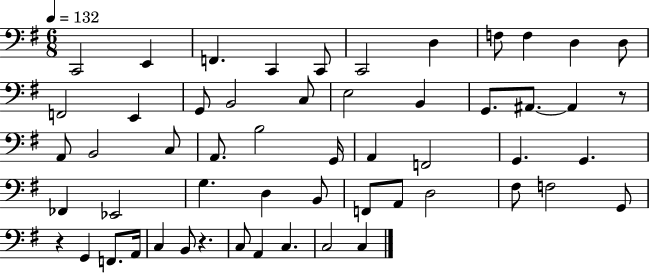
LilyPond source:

{
  \clef bass
  \numericTimeSignature
  \time 6/8
  \key g \major
  \tempo 4 = 132
  c,2 e,4 | f,4. c,4 c,8 | c,2 d4 | f8 f4 d4 d8 | \break f,2 e,4 | g,8 b,2 c8 | e2 b,4 | g,8. ais,8.~ ais,4 r8 | \break a,8 b,2 c8 | a,8. b2 g,16 | a,4 f,2 | g,4. g,4. | \break fes,4 ees,2 | g4. d4 b,8 | f,8 a,8 d2 | fis8 f2 g,8 | \break r4 g,4 f,8. a,16 | c4 b,8 r4. | c8 a,4 c4. | c2 c4 | \break \bar "|."
}